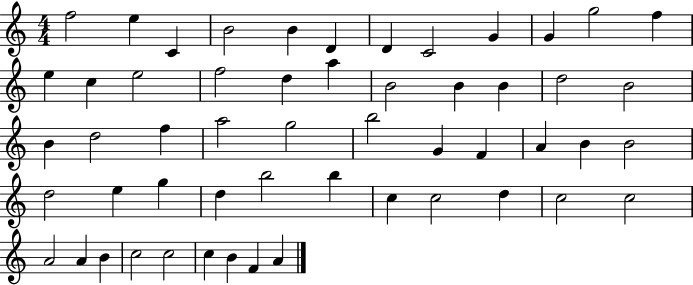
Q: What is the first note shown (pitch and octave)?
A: F5